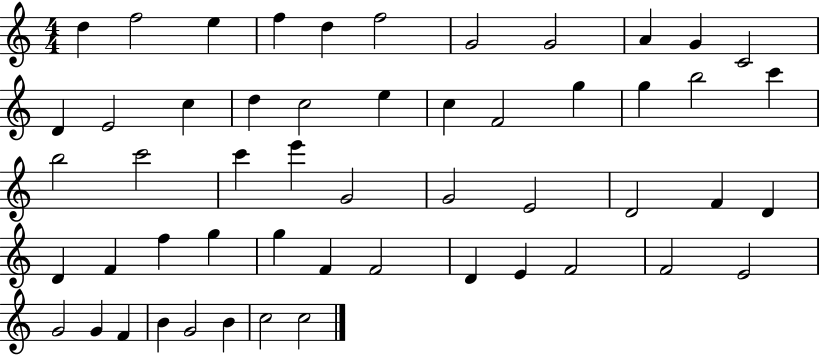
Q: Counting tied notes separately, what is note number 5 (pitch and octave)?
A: D5